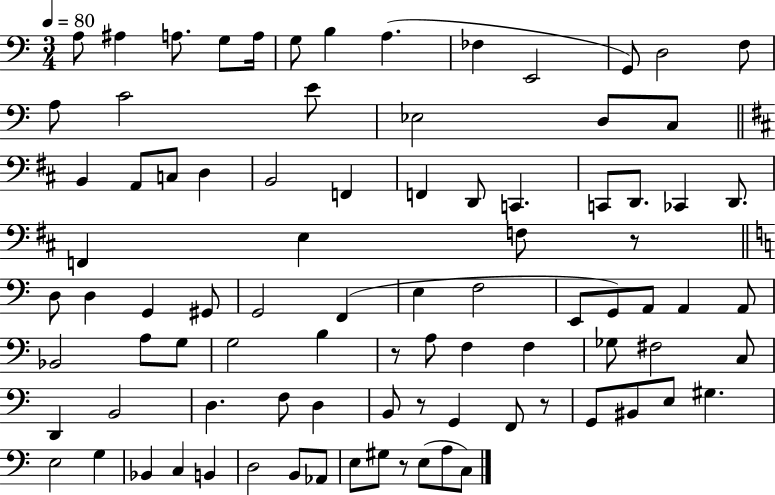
X:1
T:
M:3/4
L:1/8
Q:1/4=80
K:C clef=bass
A, ^A,2 =A,3/2 G, =A,/2 | G, B,2 (A,3 | _F,2 E,,4 | G,,) D,4 F, |
A, C4 E | _E,4 D, C, ||
K:D clef=bass
B,,2 A,, =C, D,2 | B,,4 =F,,2 | =F,,2 D,, =C,,3 | =C,, D,,3/2 _C,,2 D,,3/2 |
=F,,2 E,2 =F, z ||
K:C clef=bass
D, D,2 G,,2 ^G,, | G,,4 (F,,2 | E,2 F,4 | E,, G,,) A,, A,,2 A,, |
_B,,4 A, G, | G,4 B,2 | z A, F,2 F,2 | _G, ^F,4 C, |
D,,2 B,,4 | D,3 F, D,2 | B,, z G,,2 F,, z | G,, ^B,, E, ^G,3 |
E,4 G,2 | _B,,2 C,2 =B,,2 | D,4 B,, _A,, | E, ^G, z (E, A, C,) |]